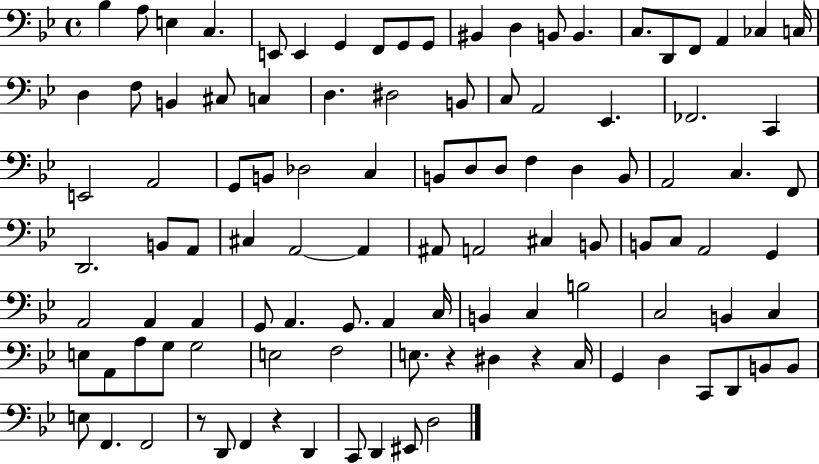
{
  \clef bass
  \time 4/4
  \defaultTimeSignature
  \key bes \major
  bes4 a8 e4 c4. | e,8 e,4 g,4 f,8 g,8 g,8 | bis,4 d4 b,8 b,4. | c8. d,8 f,8 a,4 ces4 c16 | \break d4 f8 b,4 cis8 c4 | d4. dis2 b,8 | c8 a,2 ees,4. | fes,2. c,4 | \break e,2 a,2 | g,8 b,8 des2 c4 | b,8 d8 d8 f4 d4 b,8 | a,2 c4. f,8 | \break d,2. b,8 a,8 | cis4 a,2~ a,4 | ais,8 a,2 cis4 b,8 | b,8 c8 a,2 g,4 | \break a,2 a,4 a,4 | g,8 a,4. g,8. a,4 c16 | b,4 c4 b2 | c2 b,4 c4 | \break e8 a,8 a8 g8 g2 | e2 f2 | e8. r4 dis4 r4 c16 | g,4 d4 c,8 d,8 b,8 b,8 | \break e8 f,4. f,2 | r8 d,8 f,4 r4 d,4 | c,8 d,4 eis,8 d2 | \bar "|."
}